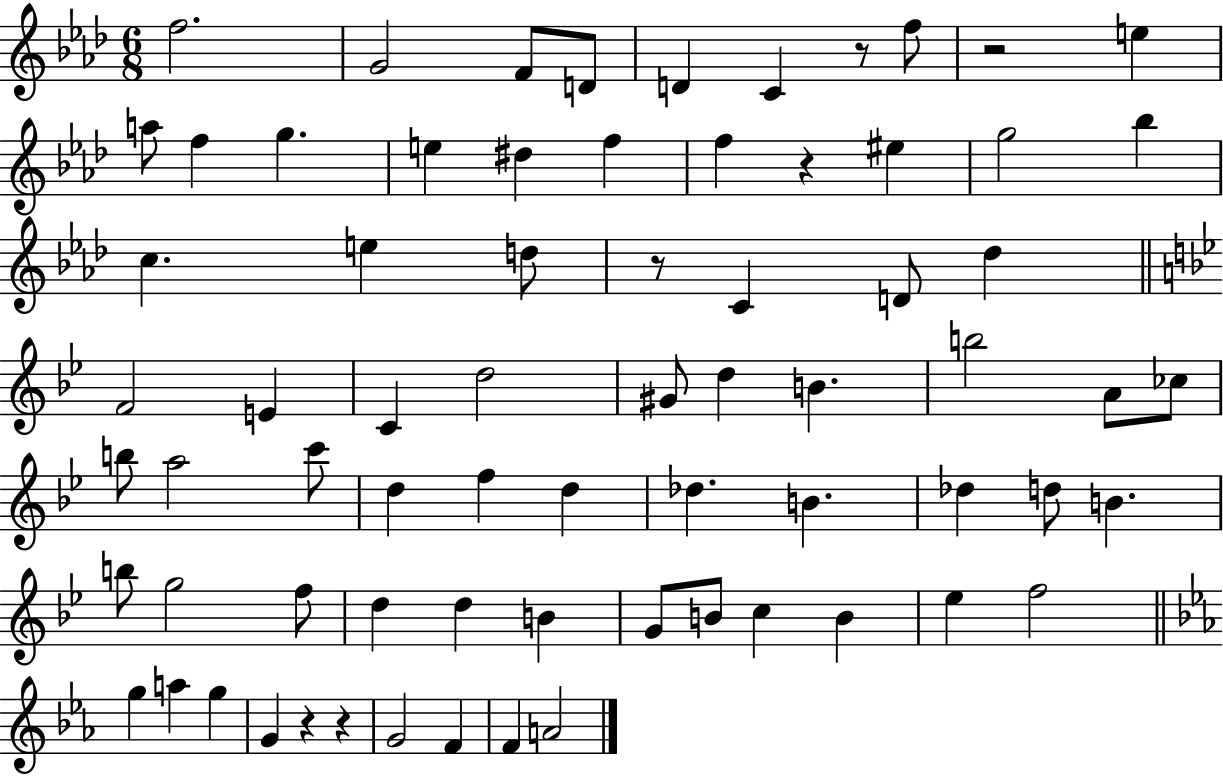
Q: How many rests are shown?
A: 6